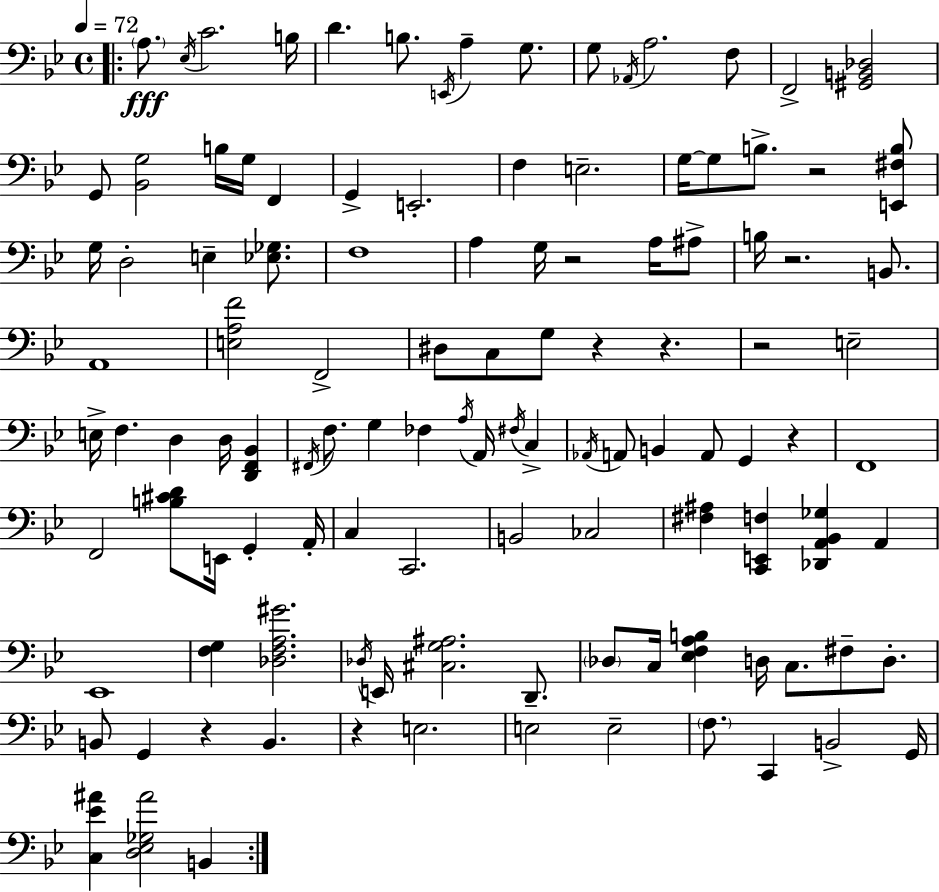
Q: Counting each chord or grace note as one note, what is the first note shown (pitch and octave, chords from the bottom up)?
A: A3